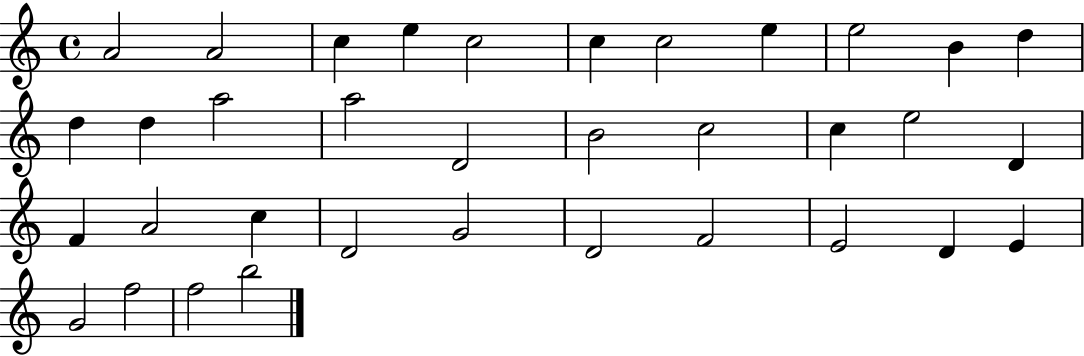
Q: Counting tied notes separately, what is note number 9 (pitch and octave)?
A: E5